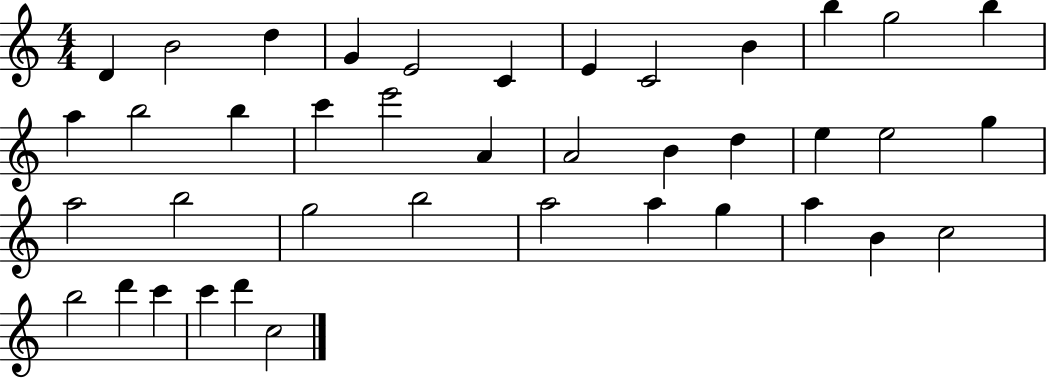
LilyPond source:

{
  \clef treble
  \numericTimeSignature
  \time 4/4
  \key c \major
  d'4 b'2 d''4 | g'4 e'2 c'4 | e'4 c'2 b'4 | b''4 g''2 b''4 | \break a''4 b''2 b''4 | c'''4 e'''2 a'4 | a'2 b'4 d''4 | e''4 e''2 g''4 | \break a''2 b''2 | g''2 b''2 | a''2 a''4 g''4 | a''4 b'4 c''2 | \break b''2 d'''4 c'''4 | c'''4 d'''4 c''2 | \bar "|."
}